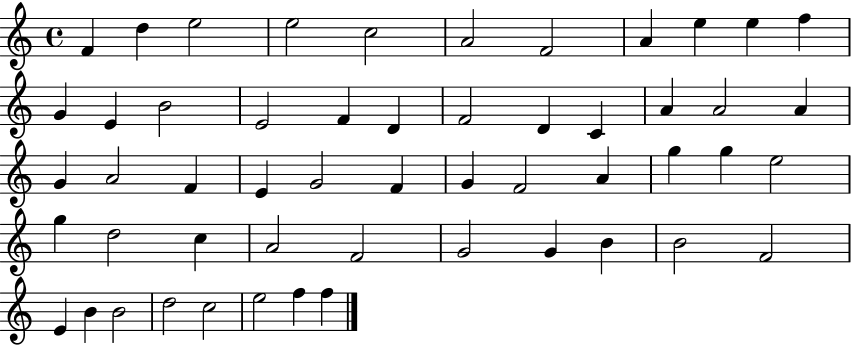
{
  \clef treble
  \time 4/4
  \defaultTimeSignature
  \key c \major
  f'4 d''4 e''2 | e''2 c''2 | a'2 f'2 | a'4 e''4 e''4 f''4 | \break g'4 e'4 b'2 | e'2 f'4 d'4 | f'2 d'4 c'4 | a'4 a'2 a'4 | \break g'4 a'2 f'4 | e'4 g'2 f'4 | g'4 f'2 a'4 | g''4 g''4 e''2 | \break g''4 d''2 c''4 | a'2 f'2 | g'2 g'4 b'4 | b'2 f'2 | \break e'4 b'4 b'2 | d''2 c''2 | e''2 f''4 f''4 | \bar "|."
}